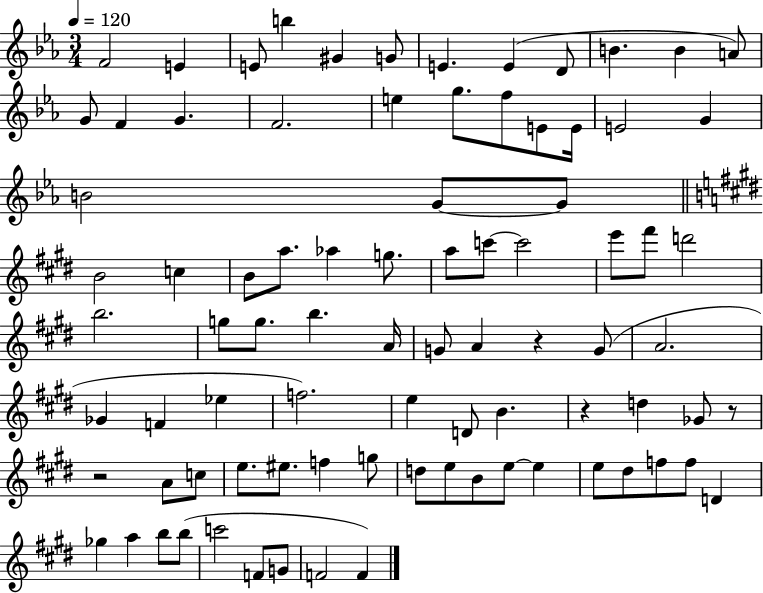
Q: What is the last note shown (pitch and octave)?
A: F4